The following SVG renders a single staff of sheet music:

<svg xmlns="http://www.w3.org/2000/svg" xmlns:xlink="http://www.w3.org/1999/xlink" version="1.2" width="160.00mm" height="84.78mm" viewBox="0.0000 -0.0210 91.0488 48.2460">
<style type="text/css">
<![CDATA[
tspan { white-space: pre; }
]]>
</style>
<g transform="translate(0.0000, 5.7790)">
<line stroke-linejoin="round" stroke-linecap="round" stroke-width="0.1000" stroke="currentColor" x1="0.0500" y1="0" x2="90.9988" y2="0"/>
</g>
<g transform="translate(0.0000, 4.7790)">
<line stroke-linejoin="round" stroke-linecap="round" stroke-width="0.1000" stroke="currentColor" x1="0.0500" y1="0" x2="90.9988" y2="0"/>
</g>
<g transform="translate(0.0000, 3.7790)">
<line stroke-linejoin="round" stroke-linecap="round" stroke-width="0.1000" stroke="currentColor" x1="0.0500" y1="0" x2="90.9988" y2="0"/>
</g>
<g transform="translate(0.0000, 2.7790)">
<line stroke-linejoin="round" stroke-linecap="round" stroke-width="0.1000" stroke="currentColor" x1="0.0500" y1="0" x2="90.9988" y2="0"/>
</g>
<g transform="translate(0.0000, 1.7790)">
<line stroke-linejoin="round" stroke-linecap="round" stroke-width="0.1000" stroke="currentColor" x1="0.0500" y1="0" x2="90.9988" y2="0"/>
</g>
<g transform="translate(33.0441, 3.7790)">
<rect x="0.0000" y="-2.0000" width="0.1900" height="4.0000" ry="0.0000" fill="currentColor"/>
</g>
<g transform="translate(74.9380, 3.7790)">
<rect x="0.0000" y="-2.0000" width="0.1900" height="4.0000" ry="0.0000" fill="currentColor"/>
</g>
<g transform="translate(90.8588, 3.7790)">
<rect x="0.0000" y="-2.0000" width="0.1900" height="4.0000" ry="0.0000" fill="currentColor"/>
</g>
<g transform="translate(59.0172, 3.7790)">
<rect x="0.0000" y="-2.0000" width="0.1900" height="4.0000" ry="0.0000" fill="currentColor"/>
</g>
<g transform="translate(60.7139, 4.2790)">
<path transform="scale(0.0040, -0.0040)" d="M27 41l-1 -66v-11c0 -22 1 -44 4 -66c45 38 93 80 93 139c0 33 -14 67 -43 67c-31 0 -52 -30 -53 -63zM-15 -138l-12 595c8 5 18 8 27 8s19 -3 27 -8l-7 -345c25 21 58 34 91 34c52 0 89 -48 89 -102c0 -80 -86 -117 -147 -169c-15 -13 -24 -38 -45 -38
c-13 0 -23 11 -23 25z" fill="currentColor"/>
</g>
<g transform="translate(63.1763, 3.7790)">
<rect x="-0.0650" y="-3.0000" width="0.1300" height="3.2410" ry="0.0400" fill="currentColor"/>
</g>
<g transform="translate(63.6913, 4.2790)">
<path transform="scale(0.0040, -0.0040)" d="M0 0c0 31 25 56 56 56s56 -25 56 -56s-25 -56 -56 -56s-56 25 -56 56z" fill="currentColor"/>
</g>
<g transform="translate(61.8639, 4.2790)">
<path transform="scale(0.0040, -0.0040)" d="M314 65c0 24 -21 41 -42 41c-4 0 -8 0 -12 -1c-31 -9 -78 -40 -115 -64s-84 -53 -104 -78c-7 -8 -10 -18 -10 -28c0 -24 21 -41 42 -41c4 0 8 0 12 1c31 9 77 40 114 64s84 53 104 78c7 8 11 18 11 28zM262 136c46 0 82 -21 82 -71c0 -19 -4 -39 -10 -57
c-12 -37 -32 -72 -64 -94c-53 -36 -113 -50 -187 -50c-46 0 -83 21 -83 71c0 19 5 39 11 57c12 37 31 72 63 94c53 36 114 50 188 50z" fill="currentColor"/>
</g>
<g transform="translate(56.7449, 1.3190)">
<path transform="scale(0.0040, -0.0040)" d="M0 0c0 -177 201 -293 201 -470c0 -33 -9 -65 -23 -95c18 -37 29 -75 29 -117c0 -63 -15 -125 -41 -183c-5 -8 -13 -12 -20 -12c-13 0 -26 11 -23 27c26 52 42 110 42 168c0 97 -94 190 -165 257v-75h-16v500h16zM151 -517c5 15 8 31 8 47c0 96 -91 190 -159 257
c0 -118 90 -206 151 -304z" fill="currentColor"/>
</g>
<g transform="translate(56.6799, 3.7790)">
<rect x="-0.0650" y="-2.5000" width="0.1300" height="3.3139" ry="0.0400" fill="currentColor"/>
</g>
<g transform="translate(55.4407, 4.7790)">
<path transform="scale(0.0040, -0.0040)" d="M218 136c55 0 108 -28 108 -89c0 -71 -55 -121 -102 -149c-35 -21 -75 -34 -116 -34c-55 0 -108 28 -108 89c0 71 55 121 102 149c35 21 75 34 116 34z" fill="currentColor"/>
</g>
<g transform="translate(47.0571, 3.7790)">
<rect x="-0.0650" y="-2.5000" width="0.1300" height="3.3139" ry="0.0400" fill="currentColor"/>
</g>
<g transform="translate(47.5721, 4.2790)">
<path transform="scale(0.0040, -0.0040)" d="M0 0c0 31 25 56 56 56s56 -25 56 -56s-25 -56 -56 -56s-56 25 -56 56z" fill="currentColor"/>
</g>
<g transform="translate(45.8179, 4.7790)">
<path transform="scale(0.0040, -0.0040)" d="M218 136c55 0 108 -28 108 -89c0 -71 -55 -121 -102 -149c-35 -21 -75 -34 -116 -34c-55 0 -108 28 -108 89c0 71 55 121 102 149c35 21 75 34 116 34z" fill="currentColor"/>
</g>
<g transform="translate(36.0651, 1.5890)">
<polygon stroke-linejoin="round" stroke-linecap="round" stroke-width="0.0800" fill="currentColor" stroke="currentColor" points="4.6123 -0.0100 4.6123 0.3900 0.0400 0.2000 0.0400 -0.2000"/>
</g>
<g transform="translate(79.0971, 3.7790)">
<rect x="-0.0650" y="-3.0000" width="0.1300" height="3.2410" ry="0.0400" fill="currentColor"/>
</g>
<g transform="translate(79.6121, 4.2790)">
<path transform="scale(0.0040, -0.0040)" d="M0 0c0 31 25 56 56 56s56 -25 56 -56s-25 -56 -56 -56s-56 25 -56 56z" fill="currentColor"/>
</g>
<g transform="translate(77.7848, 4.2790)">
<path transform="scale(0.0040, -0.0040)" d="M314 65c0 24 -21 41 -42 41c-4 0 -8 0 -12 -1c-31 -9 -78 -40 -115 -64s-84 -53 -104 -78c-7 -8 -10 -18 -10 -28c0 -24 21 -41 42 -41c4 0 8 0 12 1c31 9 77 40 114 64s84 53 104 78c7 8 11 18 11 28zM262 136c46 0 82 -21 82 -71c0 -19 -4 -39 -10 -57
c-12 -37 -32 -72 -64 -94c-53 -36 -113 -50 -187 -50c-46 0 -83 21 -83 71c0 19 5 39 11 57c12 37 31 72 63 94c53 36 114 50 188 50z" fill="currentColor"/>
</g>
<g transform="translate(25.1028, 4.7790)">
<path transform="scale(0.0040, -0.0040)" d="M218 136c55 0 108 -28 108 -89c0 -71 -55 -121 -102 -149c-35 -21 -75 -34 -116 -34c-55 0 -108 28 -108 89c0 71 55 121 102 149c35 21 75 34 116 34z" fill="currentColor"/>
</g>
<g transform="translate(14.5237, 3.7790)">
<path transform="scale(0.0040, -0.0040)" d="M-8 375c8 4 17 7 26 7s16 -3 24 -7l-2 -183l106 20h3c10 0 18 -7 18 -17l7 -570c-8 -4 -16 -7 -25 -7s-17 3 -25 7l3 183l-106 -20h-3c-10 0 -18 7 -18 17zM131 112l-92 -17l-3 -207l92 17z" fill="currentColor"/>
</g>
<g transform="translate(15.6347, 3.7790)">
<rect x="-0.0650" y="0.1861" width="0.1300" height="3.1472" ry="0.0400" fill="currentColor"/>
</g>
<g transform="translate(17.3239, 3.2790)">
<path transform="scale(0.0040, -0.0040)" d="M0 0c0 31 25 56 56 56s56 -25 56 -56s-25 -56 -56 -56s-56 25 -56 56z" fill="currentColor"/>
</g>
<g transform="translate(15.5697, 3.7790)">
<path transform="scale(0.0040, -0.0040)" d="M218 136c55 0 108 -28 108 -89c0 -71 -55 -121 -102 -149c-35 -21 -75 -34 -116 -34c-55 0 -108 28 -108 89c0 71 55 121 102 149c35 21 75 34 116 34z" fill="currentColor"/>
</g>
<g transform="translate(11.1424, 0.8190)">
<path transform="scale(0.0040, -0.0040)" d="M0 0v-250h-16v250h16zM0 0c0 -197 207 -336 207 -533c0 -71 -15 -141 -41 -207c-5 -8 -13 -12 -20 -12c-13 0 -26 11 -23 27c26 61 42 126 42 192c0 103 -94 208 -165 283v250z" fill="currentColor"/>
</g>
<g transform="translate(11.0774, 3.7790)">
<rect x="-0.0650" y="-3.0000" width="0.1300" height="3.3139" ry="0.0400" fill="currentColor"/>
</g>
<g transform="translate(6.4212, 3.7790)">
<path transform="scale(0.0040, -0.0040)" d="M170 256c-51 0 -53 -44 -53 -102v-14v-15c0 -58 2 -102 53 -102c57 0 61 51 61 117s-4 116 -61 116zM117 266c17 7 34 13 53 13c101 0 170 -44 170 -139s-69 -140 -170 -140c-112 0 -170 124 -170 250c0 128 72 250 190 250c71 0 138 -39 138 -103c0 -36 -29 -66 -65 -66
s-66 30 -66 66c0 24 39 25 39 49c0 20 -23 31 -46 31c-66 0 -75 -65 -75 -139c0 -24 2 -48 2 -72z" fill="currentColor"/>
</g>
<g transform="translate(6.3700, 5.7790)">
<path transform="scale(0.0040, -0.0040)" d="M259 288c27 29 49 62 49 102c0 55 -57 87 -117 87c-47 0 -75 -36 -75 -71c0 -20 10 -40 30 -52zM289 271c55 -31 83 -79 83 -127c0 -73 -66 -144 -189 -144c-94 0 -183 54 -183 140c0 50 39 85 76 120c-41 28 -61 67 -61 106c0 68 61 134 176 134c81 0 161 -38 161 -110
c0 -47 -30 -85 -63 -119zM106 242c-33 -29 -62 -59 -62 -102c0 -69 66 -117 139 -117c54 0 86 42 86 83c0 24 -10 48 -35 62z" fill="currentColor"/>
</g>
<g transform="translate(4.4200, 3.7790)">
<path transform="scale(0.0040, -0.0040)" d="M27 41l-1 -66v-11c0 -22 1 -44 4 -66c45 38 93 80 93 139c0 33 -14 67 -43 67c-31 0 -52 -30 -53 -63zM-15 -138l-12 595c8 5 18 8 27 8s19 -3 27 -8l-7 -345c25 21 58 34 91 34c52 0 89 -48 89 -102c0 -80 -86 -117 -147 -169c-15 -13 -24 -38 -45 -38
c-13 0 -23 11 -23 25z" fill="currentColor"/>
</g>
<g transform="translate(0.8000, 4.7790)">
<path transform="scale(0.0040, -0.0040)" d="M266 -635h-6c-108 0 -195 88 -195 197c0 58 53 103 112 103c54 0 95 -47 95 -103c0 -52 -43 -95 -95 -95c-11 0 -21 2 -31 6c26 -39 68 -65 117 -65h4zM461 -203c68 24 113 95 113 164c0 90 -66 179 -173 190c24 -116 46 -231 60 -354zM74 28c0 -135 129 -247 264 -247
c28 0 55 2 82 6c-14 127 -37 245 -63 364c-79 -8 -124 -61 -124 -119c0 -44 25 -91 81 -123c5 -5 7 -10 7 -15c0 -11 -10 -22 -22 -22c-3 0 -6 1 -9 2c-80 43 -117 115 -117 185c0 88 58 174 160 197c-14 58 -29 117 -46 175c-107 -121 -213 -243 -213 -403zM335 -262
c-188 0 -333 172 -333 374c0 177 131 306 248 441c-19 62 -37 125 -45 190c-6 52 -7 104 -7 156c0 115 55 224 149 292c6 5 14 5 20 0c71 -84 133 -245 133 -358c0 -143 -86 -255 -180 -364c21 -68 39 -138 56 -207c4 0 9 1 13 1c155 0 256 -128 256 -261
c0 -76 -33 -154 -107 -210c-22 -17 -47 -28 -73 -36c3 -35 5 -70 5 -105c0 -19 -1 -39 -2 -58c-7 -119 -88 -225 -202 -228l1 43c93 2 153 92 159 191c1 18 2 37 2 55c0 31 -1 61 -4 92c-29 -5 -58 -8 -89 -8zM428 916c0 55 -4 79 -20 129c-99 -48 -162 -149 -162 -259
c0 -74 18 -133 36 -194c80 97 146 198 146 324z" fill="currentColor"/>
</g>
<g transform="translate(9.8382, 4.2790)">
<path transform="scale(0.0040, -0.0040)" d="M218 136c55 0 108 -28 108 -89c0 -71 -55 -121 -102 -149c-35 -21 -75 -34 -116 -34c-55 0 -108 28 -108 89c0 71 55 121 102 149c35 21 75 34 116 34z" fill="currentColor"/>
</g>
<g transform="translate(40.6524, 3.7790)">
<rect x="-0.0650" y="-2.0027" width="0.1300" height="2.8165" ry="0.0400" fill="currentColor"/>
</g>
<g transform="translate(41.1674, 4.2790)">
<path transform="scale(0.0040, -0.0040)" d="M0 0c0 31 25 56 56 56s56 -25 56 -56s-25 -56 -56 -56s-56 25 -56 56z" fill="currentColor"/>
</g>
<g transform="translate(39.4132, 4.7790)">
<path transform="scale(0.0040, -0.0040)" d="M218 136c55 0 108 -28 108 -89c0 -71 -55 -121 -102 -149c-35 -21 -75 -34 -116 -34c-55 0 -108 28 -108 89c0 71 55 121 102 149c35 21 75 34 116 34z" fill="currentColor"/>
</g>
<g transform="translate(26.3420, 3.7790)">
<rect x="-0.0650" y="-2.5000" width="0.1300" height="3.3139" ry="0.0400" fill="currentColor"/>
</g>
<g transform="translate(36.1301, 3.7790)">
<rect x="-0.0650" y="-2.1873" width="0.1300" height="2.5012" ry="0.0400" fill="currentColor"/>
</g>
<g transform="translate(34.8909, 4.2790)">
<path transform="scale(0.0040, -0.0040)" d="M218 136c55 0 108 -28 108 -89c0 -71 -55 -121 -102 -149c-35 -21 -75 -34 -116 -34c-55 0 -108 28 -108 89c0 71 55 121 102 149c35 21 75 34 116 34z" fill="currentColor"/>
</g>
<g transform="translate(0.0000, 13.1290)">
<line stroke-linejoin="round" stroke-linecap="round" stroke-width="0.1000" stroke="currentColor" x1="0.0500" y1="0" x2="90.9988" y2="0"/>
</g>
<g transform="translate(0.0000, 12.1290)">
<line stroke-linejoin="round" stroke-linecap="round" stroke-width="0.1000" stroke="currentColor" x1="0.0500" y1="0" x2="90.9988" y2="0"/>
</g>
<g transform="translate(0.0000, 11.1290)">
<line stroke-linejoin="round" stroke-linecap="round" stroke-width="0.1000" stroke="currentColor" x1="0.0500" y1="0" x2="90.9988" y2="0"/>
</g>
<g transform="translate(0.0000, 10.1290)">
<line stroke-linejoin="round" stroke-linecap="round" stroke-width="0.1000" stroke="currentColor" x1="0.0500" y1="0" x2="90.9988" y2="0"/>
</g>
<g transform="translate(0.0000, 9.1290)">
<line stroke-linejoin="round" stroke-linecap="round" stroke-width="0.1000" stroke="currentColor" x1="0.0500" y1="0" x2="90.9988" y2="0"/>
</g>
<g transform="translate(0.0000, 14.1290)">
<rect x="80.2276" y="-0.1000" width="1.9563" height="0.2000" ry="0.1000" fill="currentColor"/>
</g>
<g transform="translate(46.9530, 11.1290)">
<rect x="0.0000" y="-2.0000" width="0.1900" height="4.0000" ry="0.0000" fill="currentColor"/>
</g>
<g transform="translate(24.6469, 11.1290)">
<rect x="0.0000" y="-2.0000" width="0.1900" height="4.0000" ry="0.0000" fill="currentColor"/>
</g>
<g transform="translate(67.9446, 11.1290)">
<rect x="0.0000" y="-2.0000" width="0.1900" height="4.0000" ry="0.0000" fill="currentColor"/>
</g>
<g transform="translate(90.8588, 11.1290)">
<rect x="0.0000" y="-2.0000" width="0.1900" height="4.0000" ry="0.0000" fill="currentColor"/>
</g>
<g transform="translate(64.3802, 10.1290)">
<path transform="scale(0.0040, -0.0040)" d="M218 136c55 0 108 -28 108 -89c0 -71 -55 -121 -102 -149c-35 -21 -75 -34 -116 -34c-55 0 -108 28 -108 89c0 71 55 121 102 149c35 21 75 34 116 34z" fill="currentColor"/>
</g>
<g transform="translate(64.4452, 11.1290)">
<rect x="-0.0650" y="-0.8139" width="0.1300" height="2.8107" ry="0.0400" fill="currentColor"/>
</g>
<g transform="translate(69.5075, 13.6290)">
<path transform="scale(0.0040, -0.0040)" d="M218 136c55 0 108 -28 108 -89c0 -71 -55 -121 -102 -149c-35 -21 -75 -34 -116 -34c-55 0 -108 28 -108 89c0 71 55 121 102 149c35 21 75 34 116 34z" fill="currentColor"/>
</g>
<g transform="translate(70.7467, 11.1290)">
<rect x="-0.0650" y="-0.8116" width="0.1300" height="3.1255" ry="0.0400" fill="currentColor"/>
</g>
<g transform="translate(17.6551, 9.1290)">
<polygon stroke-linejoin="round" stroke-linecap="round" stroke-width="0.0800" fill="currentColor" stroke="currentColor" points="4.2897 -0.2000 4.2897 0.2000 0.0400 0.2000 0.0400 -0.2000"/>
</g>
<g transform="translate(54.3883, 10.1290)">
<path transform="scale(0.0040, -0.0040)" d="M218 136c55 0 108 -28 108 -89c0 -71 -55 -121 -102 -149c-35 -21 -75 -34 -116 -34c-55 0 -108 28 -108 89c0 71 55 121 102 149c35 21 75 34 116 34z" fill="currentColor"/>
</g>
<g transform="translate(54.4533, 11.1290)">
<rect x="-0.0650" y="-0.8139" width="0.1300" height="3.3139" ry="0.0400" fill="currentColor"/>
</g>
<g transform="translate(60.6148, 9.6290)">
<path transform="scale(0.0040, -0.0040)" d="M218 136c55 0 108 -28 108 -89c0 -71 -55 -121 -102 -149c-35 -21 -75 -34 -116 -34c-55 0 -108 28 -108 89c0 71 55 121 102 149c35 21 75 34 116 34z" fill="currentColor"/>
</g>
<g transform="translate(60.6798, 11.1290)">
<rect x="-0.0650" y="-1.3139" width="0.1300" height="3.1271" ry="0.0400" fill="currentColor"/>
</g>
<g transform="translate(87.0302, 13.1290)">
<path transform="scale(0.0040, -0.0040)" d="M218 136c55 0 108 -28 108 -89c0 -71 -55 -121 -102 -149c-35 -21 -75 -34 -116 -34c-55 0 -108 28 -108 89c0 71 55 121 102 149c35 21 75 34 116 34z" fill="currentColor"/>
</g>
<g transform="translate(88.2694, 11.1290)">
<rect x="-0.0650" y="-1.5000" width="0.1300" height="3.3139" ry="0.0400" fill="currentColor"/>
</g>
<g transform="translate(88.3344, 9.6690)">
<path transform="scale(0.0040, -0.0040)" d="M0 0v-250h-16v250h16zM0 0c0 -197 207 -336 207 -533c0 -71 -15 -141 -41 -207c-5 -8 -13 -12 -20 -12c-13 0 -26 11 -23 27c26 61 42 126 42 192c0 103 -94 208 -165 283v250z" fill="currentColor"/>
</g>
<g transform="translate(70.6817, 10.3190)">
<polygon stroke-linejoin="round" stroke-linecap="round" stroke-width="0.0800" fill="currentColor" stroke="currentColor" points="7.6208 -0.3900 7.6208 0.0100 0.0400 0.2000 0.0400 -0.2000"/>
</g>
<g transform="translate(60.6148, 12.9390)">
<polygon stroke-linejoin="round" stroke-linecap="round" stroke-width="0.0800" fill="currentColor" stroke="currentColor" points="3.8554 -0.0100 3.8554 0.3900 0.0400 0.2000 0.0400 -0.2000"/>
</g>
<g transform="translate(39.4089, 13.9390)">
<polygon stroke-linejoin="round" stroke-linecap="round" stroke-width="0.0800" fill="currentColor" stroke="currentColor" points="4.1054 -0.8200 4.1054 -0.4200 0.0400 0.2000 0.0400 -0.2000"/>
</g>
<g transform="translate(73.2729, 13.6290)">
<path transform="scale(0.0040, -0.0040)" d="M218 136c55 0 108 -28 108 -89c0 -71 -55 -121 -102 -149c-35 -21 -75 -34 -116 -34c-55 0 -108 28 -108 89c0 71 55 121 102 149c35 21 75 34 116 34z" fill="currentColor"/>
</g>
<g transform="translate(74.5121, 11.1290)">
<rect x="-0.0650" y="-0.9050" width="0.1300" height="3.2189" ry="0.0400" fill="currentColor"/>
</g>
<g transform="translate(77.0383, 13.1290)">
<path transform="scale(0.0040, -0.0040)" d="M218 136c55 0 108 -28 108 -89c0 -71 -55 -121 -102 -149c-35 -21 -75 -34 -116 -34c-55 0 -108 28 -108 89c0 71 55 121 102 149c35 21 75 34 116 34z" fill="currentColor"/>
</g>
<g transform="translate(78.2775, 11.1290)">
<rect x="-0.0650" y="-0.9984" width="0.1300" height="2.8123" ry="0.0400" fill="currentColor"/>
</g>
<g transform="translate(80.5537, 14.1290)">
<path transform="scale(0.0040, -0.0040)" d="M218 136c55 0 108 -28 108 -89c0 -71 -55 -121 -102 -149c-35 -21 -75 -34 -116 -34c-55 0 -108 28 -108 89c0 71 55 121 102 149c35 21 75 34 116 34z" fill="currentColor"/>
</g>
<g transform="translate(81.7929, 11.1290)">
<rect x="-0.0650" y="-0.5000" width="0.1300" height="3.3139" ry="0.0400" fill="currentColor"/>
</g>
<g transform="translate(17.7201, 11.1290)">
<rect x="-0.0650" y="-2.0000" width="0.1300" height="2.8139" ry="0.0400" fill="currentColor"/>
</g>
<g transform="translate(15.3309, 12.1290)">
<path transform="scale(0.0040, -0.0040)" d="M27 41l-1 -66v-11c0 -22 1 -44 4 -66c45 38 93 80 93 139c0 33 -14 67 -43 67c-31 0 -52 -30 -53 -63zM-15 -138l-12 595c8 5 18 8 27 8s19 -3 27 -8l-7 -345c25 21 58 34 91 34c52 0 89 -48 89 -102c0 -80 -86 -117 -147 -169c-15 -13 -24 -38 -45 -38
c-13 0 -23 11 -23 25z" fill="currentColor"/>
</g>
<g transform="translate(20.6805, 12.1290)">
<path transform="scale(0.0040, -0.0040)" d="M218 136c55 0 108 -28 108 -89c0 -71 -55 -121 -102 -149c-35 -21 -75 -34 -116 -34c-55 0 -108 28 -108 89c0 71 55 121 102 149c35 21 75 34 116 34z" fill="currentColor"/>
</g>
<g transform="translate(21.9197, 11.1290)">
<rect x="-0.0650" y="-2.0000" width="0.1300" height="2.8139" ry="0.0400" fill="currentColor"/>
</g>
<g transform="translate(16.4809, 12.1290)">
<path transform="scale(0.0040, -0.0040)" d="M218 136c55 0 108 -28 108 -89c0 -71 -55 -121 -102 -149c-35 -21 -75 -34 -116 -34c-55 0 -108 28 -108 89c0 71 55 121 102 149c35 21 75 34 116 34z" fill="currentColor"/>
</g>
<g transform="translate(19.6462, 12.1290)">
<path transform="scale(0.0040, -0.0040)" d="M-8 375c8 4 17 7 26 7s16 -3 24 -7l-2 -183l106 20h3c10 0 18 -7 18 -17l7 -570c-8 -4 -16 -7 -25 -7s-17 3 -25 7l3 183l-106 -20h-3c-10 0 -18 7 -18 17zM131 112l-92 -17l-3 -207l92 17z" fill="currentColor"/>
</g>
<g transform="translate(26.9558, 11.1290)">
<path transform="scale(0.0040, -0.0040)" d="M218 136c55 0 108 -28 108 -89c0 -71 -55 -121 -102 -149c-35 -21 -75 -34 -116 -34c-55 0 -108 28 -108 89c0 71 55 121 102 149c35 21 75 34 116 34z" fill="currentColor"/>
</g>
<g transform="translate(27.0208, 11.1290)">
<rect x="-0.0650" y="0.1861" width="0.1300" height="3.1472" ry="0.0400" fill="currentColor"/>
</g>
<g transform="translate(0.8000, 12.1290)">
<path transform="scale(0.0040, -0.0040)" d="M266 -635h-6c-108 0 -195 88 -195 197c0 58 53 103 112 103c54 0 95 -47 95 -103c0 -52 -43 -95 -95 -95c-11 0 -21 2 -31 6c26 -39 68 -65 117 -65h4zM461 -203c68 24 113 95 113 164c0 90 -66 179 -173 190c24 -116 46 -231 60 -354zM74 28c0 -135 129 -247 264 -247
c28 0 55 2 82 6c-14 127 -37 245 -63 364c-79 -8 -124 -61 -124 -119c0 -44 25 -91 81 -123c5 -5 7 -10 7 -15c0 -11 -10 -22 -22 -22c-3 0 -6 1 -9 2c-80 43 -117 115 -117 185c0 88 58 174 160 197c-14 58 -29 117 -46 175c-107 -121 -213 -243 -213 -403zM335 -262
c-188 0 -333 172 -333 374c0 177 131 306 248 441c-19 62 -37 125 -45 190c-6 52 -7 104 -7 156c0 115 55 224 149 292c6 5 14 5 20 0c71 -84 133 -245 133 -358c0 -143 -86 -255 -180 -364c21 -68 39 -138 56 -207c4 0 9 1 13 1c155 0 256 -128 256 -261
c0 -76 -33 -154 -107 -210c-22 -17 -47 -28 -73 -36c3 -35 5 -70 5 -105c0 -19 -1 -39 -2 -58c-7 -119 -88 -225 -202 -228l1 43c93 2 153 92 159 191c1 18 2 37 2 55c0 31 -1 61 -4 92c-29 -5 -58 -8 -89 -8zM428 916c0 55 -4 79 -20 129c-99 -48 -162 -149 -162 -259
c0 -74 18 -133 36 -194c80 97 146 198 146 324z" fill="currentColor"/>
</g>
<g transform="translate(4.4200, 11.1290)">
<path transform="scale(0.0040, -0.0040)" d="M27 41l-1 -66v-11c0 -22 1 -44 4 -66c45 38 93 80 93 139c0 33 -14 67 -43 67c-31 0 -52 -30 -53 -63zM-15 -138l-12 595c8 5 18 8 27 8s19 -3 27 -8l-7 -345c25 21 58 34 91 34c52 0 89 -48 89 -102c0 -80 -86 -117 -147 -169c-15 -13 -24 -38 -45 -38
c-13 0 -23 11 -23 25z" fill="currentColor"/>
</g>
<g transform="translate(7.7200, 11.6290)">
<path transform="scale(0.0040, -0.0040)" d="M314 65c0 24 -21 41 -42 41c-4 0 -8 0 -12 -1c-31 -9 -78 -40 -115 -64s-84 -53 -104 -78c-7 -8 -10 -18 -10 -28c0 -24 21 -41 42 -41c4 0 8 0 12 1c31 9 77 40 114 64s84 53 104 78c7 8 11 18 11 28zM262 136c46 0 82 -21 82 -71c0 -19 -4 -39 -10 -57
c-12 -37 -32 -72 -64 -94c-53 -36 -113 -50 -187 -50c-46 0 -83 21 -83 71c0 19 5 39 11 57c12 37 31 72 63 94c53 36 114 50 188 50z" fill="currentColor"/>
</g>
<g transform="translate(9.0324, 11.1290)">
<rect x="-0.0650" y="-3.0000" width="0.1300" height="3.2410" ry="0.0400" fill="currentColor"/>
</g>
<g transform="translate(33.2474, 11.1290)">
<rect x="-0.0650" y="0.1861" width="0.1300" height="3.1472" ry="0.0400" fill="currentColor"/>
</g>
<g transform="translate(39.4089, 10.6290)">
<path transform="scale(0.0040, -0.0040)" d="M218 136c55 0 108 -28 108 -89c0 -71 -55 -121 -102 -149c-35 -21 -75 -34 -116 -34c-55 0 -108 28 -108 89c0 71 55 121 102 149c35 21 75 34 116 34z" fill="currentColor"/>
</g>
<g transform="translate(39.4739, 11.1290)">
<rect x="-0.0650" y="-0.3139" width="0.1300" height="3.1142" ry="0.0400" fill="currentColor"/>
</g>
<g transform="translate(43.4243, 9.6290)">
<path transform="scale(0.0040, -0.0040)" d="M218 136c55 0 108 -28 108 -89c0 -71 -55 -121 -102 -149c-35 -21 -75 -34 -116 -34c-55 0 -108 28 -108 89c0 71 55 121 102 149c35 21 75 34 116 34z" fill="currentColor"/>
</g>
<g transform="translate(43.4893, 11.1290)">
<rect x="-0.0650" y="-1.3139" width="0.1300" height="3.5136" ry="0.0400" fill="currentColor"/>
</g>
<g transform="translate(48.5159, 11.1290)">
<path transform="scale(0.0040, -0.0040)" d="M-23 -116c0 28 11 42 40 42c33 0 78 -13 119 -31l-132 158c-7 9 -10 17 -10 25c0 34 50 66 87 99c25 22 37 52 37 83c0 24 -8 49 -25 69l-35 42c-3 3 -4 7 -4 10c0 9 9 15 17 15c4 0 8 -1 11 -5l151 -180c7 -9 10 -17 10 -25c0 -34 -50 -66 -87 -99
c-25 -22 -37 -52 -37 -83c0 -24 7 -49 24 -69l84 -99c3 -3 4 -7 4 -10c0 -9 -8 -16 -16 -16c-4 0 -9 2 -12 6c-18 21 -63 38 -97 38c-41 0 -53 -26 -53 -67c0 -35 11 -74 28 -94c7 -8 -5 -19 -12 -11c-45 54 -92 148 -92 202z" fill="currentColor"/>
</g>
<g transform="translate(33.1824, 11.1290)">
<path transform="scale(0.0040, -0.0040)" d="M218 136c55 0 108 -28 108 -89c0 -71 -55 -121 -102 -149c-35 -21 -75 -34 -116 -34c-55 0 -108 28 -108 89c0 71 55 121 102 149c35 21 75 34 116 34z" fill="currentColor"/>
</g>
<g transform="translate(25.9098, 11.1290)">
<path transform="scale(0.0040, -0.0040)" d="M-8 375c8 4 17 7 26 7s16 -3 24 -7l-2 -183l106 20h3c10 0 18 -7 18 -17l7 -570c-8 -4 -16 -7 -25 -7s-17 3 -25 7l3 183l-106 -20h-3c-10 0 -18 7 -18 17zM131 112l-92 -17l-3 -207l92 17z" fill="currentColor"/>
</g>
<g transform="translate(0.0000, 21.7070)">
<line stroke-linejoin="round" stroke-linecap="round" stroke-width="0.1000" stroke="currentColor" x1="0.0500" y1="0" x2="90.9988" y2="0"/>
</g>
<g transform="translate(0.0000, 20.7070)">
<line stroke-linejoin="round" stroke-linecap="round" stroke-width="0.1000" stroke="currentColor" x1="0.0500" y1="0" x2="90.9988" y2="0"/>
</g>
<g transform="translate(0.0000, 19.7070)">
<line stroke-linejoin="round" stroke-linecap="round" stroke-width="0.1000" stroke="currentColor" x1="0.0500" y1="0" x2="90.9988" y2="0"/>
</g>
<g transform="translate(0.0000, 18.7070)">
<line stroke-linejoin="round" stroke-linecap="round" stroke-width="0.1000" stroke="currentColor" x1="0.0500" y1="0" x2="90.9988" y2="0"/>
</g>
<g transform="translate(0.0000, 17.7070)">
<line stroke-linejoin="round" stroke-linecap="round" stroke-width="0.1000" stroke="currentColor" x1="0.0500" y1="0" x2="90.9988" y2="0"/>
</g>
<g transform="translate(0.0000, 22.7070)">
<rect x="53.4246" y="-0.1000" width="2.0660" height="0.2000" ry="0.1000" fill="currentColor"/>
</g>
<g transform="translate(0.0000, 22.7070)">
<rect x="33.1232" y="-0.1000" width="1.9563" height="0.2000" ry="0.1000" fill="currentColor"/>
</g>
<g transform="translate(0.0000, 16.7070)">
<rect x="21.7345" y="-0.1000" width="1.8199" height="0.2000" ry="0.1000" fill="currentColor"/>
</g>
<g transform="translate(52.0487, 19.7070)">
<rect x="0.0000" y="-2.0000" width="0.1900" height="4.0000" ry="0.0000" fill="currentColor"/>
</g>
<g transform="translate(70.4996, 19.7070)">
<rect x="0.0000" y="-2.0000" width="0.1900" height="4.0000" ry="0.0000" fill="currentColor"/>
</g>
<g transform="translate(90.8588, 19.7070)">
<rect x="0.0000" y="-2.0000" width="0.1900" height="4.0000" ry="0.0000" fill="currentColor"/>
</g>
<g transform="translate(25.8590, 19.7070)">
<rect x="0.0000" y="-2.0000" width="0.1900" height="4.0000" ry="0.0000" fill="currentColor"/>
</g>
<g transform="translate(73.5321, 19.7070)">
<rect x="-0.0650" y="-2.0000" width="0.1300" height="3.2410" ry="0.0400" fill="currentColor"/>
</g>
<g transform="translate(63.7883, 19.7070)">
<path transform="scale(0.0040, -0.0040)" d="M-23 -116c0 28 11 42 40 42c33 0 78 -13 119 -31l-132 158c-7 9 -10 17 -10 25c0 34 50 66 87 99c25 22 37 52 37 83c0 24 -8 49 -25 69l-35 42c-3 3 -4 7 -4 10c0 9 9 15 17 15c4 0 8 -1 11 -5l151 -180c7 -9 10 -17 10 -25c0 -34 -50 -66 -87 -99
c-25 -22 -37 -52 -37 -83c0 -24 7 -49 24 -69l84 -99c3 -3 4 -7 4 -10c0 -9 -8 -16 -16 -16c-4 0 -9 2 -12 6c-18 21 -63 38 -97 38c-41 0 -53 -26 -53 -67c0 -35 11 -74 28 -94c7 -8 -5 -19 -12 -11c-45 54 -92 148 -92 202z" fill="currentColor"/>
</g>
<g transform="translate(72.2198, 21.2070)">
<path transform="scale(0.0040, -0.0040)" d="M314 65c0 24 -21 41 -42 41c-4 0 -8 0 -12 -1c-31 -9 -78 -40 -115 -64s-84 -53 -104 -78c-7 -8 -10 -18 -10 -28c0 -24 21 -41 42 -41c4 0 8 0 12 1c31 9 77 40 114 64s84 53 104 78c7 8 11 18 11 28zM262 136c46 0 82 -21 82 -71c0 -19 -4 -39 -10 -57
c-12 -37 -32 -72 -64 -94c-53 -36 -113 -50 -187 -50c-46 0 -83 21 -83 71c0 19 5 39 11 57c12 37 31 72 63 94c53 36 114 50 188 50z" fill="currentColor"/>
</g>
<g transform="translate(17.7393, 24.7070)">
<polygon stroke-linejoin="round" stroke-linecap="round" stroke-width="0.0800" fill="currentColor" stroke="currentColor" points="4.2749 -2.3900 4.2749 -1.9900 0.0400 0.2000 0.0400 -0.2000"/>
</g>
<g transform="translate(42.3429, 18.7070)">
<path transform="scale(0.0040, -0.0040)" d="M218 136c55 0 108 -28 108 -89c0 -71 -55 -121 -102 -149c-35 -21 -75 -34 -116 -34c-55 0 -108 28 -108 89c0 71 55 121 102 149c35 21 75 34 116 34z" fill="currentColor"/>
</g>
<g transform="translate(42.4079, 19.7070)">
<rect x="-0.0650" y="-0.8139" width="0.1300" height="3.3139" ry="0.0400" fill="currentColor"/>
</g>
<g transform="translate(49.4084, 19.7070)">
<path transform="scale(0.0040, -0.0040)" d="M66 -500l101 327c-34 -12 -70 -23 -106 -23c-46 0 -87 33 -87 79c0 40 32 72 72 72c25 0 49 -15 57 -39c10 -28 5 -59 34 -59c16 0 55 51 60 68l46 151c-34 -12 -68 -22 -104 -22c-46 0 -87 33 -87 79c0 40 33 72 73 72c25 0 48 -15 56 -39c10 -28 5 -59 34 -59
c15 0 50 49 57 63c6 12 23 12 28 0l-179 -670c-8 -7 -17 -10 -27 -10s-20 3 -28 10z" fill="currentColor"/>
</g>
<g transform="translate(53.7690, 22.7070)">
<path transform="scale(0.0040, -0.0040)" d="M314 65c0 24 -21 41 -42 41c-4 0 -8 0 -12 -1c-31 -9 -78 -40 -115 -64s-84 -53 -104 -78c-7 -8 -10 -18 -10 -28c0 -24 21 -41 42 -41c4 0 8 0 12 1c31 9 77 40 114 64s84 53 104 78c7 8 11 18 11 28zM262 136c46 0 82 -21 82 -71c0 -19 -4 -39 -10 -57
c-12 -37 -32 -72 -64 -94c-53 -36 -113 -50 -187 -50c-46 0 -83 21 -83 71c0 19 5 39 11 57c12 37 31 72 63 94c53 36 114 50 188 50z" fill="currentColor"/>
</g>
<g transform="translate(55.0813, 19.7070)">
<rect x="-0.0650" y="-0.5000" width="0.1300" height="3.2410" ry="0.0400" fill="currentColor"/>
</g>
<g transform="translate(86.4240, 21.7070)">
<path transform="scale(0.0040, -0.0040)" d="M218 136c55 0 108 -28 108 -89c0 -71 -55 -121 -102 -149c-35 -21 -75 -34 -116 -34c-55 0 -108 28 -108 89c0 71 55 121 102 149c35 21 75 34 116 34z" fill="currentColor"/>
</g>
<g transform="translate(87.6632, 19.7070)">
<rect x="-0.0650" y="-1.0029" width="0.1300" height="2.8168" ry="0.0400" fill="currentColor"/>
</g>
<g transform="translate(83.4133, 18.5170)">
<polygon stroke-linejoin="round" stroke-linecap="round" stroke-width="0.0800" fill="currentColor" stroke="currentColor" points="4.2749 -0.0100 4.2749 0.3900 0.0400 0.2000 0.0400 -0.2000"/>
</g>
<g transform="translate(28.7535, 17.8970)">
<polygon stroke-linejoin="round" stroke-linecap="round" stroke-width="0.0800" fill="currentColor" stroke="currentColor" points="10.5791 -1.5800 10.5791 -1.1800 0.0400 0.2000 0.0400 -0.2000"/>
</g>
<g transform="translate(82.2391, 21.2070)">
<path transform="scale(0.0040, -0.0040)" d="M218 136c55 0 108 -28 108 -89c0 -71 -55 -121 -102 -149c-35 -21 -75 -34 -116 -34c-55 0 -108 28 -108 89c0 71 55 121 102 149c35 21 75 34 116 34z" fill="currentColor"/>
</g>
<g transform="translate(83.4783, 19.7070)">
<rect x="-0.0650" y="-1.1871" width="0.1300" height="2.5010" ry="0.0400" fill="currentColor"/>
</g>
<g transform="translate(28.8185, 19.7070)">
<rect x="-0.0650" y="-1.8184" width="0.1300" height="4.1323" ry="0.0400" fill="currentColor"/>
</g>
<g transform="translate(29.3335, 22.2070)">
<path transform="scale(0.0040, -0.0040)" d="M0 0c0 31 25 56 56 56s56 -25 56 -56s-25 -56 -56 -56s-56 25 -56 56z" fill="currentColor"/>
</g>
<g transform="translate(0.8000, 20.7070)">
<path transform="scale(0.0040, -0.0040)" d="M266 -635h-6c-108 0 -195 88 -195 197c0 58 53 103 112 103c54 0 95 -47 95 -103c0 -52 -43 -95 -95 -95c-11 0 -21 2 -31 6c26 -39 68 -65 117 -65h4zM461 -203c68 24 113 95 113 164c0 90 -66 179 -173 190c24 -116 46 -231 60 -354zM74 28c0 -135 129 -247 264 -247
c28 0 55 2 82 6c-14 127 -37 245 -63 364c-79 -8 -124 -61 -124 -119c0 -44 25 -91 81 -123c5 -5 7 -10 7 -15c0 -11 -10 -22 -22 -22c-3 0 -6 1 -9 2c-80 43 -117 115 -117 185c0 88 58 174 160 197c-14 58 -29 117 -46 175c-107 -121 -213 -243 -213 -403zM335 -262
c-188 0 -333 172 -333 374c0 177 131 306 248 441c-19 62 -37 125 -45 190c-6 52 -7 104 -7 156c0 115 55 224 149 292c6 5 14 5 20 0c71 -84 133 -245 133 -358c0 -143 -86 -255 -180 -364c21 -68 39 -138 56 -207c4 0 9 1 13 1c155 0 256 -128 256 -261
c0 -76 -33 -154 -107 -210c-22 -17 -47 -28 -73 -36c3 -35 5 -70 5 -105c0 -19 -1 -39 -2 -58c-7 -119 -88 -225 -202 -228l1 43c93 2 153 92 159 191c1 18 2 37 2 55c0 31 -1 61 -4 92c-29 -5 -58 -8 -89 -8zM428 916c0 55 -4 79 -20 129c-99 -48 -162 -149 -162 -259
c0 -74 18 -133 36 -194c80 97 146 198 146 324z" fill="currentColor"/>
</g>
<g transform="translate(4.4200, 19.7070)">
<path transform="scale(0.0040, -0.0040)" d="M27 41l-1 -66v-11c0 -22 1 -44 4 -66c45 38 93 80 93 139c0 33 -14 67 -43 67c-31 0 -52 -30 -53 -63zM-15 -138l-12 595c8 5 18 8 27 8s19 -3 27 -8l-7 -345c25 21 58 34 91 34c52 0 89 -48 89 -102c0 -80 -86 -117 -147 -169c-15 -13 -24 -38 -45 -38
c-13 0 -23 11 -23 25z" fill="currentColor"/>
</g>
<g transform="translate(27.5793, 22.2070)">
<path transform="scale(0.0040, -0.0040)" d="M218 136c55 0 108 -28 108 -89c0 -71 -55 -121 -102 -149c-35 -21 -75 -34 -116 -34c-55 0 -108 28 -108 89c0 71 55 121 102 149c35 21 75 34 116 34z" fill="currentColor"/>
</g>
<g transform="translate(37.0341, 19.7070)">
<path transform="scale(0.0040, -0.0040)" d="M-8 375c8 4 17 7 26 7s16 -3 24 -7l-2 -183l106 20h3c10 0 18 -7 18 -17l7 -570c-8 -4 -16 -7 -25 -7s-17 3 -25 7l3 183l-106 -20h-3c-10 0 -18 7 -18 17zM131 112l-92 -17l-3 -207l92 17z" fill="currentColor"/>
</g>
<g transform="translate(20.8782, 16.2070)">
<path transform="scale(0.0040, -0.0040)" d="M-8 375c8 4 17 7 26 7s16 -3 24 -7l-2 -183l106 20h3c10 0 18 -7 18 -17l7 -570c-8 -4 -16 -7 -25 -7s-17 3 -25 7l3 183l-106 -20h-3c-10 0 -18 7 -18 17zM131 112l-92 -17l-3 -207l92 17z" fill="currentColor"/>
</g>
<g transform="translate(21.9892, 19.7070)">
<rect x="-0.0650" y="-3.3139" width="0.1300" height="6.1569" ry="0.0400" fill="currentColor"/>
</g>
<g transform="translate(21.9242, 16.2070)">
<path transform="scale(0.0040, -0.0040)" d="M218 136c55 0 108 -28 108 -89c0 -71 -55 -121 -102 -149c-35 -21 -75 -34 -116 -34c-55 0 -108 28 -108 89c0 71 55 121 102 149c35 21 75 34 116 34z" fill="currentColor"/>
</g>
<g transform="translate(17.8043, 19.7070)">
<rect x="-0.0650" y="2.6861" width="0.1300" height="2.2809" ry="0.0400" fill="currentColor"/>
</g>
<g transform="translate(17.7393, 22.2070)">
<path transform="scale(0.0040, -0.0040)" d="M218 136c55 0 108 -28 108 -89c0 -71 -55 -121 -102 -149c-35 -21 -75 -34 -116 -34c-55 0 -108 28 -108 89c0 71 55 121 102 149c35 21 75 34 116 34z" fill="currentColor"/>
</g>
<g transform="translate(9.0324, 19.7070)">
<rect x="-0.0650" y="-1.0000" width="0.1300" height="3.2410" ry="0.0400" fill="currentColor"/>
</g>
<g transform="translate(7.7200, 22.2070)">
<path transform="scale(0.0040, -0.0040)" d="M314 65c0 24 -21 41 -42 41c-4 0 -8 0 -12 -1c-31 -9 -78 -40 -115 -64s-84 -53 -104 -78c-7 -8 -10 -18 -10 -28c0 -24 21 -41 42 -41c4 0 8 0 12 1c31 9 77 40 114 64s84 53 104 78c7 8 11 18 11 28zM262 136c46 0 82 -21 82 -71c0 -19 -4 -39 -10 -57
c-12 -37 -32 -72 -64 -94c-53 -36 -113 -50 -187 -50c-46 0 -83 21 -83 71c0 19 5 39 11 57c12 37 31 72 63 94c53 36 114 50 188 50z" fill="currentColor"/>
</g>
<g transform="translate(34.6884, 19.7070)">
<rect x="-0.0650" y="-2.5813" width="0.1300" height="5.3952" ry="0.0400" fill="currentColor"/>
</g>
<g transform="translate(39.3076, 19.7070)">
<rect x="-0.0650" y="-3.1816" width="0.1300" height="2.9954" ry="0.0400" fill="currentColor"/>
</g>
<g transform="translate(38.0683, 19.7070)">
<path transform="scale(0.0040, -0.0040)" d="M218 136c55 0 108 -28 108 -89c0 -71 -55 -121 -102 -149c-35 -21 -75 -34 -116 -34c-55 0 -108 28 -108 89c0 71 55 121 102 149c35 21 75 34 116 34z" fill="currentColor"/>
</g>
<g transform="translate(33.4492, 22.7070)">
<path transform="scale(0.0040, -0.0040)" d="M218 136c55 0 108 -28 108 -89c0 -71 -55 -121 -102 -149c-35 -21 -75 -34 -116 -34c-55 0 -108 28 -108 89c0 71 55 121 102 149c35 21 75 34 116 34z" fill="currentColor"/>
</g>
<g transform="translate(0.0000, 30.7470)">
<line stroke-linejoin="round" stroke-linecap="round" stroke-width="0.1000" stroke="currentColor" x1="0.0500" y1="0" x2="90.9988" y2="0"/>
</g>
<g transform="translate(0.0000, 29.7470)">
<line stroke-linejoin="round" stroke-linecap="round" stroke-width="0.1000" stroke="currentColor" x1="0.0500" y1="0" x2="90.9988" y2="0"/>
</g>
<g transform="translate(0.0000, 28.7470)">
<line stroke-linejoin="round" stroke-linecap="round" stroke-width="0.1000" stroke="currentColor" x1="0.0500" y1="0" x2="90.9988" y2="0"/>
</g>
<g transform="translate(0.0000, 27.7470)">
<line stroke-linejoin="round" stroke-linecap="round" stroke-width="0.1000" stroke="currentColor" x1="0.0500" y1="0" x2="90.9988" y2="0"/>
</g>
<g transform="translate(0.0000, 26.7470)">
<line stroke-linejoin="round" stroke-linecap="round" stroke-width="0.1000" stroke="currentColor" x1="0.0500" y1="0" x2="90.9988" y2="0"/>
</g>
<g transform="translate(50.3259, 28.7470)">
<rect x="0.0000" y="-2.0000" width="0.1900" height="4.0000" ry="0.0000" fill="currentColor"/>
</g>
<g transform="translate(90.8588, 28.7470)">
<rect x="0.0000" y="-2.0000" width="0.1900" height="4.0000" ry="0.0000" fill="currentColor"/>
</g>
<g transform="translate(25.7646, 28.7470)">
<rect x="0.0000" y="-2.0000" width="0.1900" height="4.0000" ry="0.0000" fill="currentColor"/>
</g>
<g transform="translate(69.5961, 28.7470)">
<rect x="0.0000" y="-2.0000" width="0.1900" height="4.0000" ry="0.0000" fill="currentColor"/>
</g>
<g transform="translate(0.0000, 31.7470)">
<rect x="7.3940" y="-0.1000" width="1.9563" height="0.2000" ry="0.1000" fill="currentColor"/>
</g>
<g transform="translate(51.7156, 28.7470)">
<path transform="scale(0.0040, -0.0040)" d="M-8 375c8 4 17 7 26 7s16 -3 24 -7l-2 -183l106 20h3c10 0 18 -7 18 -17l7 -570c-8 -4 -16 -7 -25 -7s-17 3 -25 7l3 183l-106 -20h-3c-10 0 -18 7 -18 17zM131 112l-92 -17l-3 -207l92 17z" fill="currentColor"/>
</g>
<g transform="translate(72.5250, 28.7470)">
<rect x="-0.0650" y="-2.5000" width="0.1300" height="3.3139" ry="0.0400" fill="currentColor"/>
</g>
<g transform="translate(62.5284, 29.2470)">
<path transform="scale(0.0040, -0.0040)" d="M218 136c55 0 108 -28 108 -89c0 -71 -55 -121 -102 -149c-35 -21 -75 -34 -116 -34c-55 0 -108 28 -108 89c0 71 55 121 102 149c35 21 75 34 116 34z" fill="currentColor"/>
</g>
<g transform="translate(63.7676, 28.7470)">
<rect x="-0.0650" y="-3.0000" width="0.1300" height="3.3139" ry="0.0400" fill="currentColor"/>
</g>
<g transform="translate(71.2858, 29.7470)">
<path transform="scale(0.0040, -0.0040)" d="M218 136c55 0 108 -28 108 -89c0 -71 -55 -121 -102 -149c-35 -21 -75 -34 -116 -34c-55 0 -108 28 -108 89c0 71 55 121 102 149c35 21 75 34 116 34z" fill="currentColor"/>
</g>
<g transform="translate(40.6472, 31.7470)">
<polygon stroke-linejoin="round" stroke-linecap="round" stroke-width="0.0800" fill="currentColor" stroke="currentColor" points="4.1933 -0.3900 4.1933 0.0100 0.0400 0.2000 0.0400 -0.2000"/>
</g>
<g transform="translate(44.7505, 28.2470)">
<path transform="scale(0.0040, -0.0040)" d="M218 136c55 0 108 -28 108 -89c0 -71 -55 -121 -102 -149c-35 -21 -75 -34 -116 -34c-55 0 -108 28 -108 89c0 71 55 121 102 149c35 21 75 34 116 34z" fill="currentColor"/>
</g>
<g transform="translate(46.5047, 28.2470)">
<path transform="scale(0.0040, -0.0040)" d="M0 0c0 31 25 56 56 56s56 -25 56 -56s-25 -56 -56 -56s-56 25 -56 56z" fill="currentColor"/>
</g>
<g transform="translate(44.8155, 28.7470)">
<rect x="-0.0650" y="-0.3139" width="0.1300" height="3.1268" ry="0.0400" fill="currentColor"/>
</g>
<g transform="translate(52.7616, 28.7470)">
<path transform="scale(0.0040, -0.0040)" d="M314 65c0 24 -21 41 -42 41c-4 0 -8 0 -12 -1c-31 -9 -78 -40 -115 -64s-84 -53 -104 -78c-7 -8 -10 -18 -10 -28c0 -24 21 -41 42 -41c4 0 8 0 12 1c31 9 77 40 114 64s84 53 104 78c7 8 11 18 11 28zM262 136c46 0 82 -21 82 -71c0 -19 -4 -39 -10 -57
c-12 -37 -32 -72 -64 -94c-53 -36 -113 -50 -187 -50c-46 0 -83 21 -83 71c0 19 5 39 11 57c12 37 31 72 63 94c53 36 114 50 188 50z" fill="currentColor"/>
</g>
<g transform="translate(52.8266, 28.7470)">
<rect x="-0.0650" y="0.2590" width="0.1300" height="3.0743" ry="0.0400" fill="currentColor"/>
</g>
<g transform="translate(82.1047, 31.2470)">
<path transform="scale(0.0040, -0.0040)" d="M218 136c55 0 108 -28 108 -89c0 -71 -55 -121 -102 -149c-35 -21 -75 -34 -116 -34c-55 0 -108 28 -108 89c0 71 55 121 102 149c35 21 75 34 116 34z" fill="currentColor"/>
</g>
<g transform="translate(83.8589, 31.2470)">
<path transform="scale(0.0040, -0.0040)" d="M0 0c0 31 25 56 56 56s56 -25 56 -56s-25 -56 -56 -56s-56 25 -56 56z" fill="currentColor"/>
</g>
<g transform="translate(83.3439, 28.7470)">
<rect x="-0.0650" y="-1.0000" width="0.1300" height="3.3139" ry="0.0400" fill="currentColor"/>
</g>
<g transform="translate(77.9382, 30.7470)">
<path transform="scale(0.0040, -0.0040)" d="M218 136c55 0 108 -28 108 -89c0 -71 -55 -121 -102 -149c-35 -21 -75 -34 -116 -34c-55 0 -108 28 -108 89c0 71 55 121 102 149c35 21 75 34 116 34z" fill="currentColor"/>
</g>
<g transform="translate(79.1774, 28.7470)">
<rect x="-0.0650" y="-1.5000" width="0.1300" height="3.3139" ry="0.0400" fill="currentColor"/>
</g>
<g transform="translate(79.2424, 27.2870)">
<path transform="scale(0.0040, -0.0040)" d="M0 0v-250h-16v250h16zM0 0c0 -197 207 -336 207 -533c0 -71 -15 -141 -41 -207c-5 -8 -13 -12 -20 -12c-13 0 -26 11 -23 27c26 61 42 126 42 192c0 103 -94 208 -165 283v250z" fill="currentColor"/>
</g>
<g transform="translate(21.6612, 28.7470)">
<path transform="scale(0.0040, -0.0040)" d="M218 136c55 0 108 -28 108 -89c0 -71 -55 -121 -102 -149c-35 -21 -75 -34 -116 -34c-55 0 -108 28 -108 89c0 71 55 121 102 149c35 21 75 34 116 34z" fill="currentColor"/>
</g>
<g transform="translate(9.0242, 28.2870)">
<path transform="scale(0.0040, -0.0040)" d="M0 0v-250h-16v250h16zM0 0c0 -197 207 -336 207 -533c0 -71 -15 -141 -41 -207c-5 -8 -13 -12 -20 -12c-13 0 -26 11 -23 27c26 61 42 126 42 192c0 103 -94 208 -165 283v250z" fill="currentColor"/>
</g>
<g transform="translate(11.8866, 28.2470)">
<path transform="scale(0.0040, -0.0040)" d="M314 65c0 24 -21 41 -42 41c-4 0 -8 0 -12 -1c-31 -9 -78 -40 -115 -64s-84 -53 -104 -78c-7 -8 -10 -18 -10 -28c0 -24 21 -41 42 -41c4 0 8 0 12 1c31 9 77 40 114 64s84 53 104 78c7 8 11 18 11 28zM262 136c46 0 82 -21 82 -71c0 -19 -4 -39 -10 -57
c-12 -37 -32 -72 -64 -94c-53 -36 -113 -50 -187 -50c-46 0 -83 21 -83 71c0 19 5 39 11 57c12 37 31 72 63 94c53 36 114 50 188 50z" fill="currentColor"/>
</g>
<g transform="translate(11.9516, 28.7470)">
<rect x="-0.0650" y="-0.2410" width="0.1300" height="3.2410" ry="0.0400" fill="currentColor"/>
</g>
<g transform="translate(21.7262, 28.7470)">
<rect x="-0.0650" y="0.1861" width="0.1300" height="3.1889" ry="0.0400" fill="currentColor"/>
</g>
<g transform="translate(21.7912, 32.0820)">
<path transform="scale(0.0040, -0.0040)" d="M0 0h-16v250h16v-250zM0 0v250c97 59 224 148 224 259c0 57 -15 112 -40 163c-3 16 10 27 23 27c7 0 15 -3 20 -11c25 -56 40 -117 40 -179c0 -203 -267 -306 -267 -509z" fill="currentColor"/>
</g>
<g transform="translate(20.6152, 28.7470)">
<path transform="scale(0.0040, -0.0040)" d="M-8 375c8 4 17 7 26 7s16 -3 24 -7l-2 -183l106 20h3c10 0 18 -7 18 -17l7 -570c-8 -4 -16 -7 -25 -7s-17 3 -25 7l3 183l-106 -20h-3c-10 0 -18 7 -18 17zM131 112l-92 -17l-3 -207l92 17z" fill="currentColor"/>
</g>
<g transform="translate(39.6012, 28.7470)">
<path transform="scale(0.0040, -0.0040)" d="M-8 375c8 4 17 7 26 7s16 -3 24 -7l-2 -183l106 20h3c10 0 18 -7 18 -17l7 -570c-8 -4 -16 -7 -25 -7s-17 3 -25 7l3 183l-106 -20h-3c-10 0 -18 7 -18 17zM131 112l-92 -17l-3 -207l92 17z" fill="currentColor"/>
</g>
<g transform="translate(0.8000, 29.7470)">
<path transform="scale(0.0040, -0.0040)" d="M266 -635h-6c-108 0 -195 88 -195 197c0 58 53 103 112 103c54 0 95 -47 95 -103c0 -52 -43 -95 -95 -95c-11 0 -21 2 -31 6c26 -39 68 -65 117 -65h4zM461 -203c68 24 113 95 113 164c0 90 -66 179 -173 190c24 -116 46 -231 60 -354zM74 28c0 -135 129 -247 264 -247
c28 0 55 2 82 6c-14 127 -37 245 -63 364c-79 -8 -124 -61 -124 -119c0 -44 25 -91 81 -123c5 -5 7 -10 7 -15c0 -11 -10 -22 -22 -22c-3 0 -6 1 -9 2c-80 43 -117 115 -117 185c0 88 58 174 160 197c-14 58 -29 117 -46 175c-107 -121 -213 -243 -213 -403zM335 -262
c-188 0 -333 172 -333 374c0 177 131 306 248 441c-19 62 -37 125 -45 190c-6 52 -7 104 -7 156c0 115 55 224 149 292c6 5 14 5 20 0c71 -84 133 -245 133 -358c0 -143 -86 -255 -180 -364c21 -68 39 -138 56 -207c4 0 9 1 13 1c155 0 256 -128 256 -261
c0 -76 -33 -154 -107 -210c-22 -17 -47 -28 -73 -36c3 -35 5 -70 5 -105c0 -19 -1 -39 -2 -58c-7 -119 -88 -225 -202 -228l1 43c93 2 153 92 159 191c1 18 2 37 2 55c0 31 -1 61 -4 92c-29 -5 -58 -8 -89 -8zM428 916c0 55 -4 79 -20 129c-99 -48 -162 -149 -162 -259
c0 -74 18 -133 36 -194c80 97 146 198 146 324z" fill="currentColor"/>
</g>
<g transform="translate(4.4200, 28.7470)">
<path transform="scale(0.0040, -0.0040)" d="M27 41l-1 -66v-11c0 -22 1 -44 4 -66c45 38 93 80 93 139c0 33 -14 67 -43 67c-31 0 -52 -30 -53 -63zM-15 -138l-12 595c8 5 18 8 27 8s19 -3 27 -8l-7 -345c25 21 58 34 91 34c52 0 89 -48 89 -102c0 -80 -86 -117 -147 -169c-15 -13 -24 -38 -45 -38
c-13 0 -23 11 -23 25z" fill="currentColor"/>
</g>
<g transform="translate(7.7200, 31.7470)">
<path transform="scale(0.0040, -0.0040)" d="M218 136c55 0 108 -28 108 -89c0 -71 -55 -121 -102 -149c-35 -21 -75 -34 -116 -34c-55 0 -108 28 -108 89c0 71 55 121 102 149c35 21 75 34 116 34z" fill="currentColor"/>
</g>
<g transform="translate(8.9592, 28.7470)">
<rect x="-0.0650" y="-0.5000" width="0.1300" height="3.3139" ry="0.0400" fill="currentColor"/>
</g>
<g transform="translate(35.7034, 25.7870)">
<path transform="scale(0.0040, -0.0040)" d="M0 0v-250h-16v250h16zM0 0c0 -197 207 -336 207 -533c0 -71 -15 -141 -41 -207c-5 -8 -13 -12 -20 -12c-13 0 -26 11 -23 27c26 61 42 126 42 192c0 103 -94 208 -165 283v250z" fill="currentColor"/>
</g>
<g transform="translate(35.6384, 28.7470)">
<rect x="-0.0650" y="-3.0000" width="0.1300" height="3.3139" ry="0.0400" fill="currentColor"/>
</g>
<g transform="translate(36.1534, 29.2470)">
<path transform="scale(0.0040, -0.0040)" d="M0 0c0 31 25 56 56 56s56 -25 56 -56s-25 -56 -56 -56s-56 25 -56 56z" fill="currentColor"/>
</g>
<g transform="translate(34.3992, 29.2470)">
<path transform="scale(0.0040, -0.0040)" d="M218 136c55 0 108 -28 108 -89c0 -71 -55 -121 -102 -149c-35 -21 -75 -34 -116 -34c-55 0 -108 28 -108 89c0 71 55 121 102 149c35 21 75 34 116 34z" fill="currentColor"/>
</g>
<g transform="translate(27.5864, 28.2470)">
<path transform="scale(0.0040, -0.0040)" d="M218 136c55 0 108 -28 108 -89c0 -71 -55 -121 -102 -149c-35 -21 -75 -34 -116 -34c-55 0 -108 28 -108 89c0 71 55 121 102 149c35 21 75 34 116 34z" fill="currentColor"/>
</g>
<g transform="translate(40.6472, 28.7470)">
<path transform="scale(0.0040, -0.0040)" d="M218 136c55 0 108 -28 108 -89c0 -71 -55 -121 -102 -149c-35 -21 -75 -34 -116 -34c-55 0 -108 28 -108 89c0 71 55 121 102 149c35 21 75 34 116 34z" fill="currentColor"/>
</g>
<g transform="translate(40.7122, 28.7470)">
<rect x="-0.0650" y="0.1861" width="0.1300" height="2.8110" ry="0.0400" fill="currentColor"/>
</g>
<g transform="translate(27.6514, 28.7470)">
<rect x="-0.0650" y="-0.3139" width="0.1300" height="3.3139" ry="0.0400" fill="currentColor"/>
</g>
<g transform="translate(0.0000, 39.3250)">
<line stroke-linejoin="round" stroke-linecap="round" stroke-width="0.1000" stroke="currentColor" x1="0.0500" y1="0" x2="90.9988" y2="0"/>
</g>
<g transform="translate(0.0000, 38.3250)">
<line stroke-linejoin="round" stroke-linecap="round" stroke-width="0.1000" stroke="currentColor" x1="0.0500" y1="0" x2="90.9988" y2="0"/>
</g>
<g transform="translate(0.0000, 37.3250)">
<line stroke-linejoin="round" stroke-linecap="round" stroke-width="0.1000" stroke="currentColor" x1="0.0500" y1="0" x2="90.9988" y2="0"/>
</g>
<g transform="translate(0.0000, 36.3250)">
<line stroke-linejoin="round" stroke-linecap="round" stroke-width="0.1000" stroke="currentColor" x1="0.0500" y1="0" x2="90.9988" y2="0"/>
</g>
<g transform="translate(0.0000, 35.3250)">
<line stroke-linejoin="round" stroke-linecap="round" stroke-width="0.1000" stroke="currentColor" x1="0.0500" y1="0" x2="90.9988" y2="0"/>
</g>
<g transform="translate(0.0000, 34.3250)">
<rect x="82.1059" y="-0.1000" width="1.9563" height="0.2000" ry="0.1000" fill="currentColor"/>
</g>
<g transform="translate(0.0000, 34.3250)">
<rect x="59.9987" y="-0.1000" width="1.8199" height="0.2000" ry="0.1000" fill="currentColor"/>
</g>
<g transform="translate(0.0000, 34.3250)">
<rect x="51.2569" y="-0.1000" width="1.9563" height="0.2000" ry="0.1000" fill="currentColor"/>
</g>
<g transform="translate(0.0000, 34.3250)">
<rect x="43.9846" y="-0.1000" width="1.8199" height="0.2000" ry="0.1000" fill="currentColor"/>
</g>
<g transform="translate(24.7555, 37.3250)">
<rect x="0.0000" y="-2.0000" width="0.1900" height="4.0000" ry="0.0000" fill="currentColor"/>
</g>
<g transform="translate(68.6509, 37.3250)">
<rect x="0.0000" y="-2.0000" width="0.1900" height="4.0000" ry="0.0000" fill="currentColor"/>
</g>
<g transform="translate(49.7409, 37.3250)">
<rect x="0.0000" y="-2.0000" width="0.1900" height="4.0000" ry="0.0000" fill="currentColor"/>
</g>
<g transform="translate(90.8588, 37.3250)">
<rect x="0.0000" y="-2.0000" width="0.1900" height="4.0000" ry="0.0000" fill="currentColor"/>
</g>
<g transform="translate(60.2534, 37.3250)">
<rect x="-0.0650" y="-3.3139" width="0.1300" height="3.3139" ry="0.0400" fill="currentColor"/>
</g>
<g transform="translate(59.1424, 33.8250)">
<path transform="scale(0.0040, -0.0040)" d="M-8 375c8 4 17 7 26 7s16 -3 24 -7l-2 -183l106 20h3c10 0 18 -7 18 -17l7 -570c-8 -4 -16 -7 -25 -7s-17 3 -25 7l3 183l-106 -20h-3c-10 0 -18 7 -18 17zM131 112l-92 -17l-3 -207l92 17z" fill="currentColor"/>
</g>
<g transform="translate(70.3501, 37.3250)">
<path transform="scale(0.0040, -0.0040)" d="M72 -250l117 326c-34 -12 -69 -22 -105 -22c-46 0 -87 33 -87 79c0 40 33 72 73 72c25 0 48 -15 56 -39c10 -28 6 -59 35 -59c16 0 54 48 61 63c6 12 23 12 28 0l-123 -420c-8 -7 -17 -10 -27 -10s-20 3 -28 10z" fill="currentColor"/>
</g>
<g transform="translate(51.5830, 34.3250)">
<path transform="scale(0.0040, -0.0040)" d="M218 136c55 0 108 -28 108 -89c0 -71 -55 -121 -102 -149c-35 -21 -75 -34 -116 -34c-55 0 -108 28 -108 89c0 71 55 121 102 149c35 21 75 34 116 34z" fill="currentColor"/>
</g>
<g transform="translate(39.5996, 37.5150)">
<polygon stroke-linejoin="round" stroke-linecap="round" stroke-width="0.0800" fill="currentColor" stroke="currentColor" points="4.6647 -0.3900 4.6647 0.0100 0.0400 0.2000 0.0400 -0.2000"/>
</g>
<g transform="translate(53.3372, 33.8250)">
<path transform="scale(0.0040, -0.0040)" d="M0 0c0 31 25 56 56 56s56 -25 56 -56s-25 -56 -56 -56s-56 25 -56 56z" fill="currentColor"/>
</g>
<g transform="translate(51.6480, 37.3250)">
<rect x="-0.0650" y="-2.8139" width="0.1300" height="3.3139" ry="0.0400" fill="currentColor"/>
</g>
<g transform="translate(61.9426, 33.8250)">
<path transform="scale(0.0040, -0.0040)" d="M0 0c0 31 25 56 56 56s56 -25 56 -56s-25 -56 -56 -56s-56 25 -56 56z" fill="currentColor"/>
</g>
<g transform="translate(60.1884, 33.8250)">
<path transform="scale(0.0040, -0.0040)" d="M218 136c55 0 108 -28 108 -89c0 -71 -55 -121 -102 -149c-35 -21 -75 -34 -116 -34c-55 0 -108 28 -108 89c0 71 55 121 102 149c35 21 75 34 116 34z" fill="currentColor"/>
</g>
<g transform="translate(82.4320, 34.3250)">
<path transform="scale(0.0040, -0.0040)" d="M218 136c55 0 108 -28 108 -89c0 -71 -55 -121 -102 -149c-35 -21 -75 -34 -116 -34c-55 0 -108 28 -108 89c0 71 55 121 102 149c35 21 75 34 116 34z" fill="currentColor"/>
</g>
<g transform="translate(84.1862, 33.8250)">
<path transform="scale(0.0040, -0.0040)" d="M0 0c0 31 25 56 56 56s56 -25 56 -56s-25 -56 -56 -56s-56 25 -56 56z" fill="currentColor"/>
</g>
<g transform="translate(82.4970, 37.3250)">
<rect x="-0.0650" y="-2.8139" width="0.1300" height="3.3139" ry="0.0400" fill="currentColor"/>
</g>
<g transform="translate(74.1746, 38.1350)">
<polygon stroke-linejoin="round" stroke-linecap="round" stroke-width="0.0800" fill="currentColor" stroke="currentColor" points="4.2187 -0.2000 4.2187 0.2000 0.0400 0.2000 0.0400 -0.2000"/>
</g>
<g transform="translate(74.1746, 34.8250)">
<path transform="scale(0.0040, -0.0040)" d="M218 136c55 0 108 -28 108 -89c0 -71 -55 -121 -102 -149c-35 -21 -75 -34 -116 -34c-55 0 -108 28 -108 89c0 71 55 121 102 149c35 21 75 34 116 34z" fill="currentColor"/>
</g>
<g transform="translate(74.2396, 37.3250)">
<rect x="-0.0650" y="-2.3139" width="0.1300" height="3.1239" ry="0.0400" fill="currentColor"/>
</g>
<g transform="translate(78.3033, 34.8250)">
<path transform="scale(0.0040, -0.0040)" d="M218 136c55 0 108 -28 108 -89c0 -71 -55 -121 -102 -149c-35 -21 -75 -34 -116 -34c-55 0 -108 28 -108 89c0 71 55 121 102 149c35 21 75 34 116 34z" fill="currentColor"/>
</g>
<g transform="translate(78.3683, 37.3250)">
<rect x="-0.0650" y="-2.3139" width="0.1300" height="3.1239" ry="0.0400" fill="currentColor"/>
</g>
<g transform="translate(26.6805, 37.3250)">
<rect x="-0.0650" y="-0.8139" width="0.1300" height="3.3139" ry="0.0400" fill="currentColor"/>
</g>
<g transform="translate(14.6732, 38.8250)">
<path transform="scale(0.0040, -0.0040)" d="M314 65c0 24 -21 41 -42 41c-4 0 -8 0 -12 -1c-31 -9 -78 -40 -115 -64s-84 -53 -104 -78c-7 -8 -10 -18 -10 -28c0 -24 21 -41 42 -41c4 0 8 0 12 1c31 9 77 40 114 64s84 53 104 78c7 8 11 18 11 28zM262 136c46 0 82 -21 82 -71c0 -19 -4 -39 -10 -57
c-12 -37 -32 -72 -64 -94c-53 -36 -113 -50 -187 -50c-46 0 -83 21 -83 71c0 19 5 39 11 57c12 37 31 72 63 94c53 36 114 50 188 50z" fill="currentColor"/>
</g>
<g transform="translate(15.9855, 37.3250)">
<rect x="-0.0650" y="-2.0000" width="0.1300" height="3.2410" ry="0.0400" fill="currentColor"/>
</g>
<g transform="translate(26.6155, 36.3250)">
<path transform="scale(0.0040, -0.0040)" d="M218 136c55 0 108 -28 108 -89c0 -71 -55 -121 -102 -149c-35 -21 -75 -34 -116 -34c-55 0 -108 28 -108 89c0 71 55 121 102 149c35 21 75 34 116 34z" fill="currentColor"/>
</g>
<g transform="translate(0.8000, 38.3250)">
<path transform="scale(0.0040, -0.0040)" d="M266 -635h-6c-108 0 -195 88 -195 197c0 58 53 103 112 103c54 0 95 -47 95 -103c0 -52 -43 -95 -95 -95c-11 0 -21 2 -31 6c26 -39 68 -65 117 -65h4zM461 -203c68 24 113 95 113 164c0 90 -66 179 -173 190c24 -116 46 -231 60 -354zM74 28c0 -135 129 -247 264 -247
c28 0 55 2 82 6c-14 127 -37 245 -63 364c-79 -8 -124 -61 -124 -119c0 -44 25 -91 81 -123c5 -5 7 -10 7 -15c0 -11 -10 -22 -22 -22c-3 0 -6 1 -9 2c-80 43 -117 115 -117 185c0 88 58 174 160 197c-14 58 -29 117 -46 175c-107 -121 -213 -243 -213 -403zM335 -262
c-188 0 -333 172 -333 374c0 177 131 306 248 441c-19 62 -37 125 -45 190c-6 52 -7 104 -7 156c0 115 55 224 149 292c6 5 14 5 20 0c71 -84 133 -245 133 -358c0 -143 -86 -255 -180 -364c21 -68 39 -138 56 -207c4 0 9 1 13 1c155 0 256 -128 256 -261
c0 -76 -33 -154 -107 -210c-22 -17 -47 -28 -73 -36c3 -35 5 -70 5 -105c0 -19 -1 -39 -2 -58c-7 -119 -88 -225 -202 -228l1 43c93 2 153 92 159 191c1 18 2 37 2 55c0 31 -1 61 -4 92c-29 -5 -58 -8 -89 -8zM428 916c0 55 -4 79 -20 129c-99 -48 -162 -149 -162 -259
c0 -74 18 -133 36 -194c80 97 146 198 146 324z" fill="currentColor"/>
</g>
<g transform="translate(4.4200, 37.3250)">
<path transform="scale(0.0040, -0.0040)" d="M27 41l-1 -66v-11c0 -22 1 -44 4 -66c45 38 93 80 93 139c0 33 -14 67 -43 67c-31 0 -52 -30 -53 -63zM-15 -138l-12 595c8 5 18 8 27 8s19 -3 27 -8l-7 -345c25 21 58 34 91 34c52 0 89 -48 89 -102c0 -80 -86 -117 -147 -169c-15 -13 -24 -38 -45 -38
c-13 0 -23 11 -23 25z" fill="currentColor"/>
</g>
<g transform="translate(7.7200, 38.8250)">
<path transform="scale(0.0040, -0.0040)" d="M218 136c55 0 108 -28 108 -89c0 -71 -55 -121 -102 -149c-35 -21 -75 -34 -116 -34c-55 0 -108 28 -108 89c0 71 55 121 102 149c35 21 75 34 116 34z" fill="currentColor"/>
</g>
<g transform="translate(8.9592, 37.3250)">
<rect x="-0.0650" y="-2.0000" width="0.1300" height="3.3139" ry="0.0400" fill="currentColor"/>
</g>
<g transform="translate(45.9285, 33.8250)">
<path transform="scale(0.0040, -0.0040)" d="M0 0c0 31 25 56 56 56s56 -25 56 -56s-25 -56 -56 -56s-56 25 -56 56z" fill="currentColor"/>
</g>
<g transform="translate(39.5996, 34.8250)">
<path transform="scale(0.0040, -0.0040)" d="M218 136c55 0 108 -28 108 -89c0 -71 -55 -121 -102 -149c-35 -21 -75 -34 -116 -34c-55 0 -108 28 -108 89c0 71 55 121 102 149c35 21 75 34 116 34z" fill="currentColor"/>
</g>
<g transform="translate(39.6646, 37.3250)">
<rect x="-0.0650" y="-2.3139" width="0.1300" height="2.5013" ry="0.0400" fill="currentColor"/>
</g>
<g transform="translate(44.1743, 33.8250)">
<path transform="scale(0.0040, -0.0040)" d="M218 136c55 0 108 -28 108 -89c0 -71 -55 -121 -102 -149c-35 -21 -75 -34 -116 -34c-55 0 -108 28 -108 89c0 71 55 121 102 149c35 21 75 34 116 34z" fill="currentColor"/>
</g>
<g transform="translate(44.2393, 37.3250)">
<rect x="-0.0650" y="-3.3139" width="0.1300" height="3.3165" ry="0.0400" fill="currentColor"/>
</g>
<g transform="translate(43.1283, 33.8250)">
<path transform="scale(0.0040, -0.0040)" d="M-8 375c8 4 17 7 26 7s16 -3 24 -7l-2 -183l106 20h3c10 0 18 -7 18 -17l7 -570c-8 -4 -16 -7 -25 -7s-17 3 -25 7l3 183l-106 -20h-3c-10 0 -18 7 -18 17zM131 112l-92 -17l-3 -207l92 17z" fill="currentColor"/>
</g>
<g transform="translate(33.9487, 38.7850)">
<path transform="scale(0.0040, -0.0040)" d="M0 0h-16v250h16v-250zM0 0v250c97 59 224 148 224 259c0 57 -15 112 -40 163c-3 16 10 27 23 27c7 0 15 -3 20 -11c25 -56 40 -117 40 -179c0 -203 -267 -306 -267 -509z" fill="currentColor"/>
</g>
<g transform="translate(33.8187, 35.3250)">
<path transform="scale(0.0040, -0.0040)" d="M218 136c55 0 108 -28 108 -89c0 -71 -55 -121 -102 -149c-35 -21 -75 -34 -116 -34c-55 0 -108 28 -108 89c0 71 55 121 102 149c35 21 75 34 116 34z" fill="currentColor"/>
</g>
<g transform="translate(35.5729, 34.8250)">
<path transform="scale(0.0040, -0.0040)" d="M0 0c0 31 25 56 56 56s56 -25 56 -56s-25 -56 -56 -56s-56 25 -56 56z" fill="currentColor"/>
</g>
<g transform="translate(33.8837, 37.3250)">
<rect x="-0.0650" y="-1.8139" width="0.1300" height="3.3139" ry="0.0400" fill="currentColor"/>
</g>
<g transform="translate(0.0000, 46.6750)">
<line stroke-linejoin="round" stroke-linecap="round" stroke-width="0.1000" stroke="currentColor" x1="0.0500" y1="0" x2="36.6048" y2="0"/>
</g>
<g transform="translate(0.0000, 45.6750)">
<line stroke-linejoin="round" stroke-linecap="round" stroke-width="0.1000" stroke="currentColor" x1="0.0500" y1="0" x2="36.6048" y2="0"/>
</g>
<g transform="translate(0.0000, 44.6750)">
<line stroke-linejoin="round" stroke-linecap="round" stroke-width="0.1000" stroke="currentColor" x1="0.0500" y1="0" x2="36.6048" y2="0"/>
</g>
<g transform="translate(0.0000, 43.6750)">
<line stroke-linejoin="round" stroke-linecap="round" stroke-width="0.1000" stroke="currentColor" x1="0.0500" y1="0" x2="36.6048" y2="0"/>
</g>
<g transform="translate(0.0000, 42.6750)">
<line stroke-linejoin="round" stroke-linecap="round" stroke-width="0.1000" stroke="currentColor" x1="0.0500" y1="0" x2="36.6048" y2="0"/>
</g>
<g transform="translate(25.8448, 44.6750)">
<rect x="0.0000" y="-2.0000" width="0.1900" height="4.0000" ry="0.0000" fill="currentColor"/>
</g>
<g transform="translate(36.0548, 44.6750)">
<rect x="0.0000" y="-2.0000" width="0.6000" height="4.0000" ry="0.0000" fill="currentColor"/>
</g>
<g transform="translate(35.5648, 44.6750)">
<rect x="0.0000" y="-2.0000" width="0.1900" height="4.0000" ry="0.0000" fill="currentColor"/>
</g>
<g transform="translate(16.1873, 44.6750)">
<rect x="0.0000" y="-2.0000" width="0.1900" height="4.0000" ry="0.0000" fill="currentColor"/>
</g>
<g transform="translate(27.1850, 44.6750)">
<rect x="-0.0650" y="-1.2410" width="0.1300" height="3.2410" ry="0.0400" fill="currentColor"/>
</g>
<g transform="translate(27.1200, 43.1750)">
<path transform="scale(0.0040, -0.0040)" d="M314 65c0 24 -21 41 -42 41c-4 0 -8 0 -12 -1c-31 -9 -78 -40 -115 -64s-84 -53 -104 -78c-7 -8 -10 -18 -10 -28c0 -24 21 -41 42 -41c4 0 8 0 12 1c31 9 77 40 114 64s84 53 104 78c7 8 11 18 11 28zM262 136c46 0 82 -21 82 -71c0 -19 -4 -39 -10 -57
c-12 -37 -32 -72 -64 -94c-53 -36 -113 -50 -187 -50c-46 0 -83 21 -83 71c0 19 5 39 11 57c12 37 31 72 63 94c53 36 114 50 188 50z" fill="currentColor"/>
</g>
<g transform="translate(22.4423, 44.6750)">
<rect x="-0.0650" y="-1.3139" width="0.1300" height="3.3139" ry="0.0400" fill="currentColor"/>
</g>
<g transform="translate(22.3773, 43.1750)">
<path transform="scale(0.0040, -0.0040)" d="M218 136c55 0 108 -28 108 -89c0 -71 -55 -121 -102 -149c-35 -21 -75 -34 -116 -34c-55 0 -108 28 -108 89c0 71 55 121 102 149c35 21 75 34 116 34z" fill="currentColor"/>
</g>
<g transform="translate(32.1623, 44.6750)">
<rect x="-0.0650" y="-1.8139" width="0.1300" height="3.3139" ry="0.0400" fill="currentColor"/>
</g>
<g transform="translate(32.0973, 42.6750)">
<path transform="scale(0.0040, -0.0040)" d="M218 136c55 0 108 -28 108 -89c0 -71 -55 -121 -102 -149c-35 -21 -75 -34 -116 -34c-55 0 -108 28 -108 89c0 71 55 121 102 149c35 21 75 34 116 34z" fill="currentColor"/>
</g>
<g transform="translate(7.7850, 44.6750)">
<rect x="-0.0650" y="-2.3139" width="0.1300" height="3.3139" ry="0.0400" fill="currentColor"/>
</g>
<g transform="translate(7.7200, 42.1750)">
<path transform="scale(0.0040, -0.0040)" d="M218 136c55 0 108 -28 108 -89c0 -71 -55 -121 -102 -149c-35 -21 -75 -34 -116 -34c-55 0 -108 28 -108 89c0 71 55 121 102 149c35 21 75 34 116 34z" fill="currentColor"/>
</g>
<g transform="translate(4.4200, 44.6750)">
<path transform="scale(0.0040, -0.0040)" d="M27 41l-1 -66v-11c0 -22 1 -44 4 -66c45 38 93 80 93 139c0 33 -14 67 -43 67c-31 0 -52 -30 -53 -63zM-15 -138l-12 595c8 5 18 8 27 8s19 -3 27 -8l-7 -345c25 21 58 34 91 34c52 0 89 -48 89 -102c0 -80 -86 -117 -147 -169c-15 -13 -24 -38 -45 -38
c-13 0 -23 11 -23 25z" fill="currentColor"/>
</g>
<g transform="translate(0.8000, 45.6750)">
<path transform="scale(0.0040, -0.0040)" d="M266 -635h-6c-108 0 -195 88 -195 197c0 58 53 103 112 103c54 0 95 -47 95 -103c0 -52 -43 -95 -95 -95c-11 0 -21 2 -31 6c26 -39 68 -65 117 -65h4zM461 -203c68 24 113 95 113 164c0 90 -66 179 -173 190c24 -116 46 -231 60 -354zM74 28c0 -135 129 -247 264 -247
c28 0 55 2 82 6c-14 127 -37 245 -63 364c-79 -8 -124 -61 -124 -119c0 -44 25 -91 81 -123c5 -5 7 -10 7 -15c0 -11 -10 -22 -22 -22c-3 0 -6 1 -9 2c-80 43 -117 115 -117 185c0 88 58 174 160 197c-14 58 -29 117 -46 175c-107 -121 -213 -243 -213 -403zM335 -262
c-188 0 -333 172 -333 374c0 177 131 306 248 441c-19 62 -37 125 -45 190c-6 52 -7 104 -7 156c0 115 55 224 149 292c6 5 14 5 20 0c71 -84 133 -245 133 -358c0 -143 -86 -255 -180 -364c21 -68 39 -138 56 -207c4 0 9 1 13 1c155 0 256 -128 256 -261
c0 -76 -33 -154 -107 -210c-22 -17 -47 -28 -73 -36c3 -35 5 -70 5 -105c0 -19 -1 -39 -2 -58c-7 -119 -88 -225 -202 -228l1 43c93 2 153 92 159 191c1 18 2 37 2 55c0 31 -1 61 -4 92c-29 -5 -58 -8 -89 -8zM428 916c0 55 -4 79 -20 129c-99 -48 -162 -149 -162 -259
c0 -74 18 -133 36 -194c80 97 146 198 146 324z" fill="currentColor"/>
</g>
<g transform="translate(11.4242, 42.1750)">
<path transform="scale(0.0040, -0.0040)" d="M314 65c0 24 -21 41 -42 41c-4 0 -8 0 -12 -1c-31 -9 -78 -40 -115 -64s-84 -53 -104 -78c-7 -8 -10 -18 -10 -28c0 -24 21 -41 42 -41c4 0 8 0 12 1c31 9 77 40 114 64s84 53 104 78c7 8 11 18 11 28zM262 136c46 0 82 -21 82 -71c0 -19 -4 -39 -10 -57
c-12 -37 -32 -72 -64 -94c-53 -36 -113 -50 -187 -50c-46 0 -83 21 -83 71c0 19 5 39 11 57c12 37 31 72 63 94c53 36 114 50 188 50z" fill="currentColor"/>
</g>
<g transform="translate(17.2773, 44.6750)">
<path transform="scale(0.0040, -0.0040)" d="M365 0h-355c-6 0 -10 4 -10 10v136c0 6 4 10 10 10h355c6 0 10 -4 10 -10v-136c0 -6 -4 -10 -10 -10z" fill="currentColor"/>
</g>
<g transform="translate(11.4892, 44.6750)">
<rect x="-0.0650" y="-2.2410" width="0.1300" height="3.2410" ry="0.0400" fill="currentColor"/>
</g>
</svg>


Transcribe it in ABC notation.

X:1
T:
M:6/8
L:1/8
K:F
A =B3 G2 | A G3/2 G3 G/2 | _A6 | A6 |
A4 _G =G | =B2 =B2 c e | z2 d2 e d | D D E C2 E |
D4 D =b | D3/2 C =B d2 z/2 | C4 z2 | F4 F E |
C c4 =B | c2 A3/2 =B c3/2 | =B4 A2 | G2 E D3 |
F2 F4 | d2 f3/2 g =b3/2 | a3 =b3 | z g g a3 |
g2 g4 | z4 e2 | e4 f2 |]